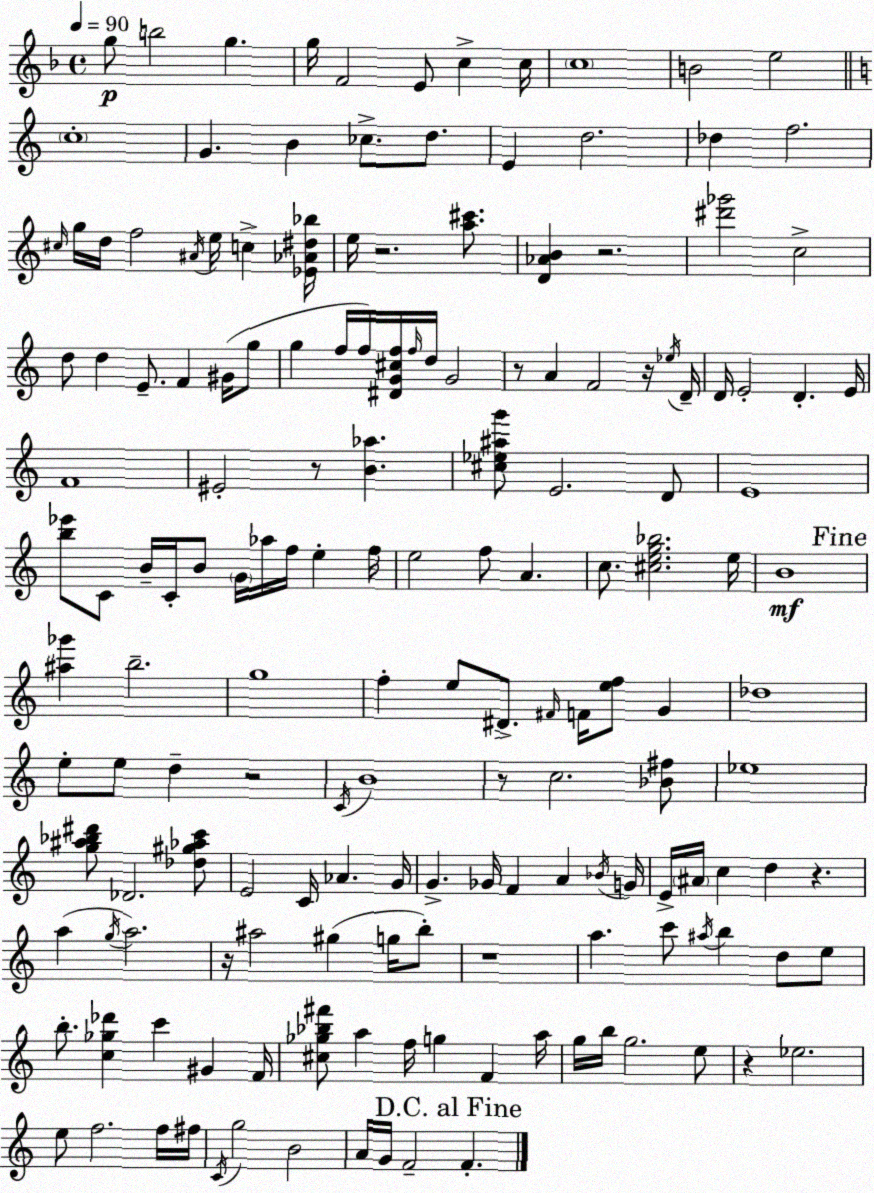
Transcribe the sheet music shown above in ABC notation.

X:1
T:
M:C
L:1/8
Q:1/4=90
K:Dm
!p!g =b4 g3 | g/2 F4 E !accent!c2 c/2 | c8 | =B4 e4 ||
K:C
.c8 | G3 B2 !accent!_c3/2 d3/2 | E2 d6 | _d2 f6 |
{^c/2} g/2 d/2 f4 {/^A/2} e/2 !accent!=c2 [_E_A^d_b]/2 | e/2 z6 [a^c']3/2 | [D_AB]2 z6 | [^d'_g']4 !accent!c4 |
d d2 !tenuto!E3/2 F2 (^G/2 =g | g2 f/2 f/2) [^DG^cf]/2 {f/2} =d/2 G4 | z A2 F4 z/2 {/_e/2} !tenuto!D/2 | D/2 .E4 .D3 E/2 |
F8 | .^E4 z [B_a]3 | [^c_e^ag'] =E6 D | E8 |
[b_e'] C !tenuto!B/2 .C/2 B G/2 _a/2 f/2 .=e2 f/2 | e4 f A3 | c3/2 [^ceg_b]6 e/2 | !mf!B8 "^Fine"|
[^a_g']2 !tenuto!b6 | g8 | .f2 e !accent!^D3/2 {^F/2} =F/2 [e=f] G2 | _d8 |
.e e !tenuto!d2 z4 | {/C/2} B8 | z c6 [_B^f] | _e8 |
[g^a_b^d'] _D6 [_d^g_ac'] | E4 C/2 _A3 G/2 | !accent!G3 _G/2 F2 A2 {/_B/2} =G/2 | !accent!E/2 ^A/2 c2 d2 z3 |
(a2 {/g/2} a6) | z/2 ^a4 (^g2 =g/2 .b) | z8 | a3 c' {/^a/2} b2 d e |
.b3/2 [c_g_d']2 c'2 ^G2 F/2 | [^c_g_b^f'] a2 =f/2 =g2 =F2 a/2 | g/2 b/2 g6 e | z2 _e6 |
e f6 f/2 ^f/2 | {/C/2} g4 B4 | A/2 G/2 !tenuto!F4 .F3 "^D.C. al Fine"|]